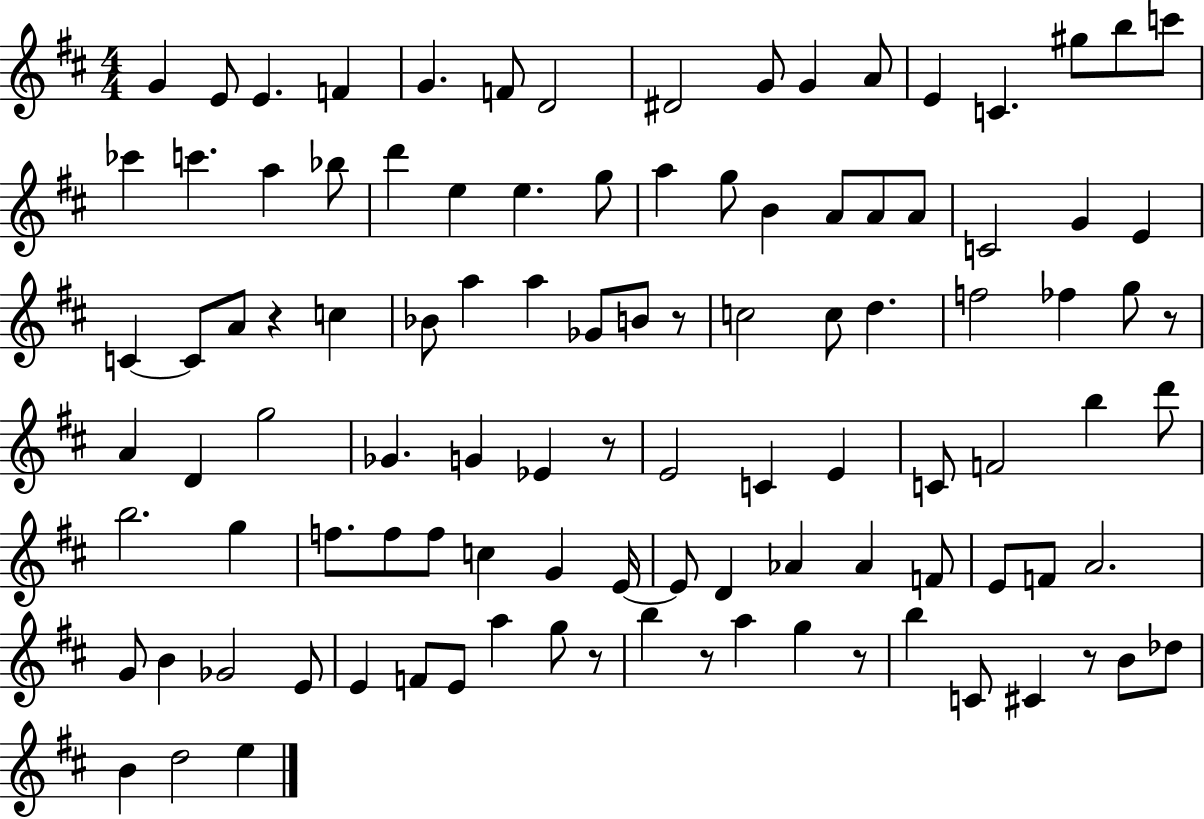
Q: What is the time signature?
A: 4/4